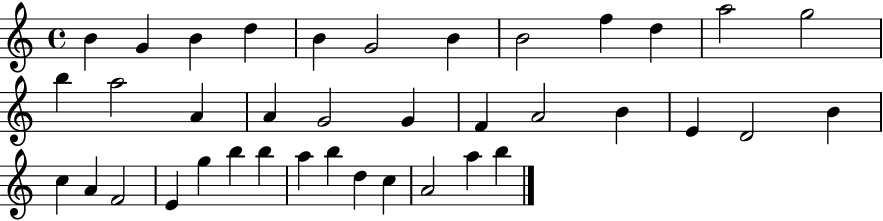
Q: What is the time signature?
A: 4/4